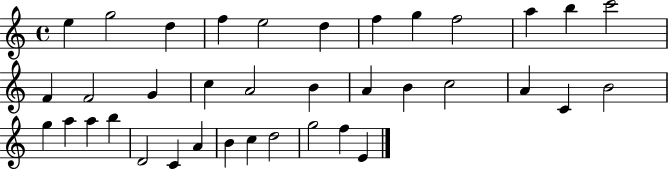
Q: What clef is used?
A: treble